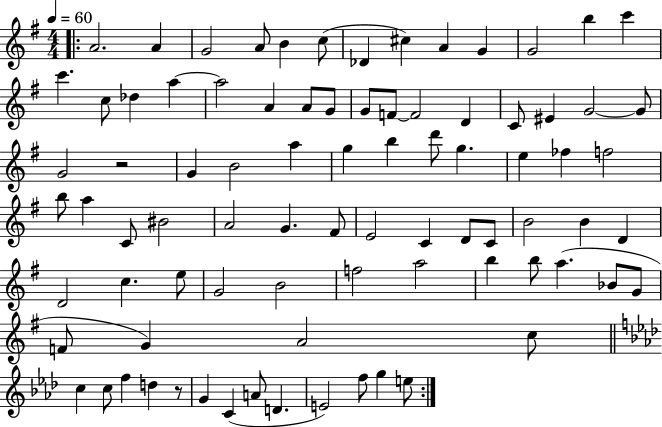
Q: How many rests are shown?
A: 2